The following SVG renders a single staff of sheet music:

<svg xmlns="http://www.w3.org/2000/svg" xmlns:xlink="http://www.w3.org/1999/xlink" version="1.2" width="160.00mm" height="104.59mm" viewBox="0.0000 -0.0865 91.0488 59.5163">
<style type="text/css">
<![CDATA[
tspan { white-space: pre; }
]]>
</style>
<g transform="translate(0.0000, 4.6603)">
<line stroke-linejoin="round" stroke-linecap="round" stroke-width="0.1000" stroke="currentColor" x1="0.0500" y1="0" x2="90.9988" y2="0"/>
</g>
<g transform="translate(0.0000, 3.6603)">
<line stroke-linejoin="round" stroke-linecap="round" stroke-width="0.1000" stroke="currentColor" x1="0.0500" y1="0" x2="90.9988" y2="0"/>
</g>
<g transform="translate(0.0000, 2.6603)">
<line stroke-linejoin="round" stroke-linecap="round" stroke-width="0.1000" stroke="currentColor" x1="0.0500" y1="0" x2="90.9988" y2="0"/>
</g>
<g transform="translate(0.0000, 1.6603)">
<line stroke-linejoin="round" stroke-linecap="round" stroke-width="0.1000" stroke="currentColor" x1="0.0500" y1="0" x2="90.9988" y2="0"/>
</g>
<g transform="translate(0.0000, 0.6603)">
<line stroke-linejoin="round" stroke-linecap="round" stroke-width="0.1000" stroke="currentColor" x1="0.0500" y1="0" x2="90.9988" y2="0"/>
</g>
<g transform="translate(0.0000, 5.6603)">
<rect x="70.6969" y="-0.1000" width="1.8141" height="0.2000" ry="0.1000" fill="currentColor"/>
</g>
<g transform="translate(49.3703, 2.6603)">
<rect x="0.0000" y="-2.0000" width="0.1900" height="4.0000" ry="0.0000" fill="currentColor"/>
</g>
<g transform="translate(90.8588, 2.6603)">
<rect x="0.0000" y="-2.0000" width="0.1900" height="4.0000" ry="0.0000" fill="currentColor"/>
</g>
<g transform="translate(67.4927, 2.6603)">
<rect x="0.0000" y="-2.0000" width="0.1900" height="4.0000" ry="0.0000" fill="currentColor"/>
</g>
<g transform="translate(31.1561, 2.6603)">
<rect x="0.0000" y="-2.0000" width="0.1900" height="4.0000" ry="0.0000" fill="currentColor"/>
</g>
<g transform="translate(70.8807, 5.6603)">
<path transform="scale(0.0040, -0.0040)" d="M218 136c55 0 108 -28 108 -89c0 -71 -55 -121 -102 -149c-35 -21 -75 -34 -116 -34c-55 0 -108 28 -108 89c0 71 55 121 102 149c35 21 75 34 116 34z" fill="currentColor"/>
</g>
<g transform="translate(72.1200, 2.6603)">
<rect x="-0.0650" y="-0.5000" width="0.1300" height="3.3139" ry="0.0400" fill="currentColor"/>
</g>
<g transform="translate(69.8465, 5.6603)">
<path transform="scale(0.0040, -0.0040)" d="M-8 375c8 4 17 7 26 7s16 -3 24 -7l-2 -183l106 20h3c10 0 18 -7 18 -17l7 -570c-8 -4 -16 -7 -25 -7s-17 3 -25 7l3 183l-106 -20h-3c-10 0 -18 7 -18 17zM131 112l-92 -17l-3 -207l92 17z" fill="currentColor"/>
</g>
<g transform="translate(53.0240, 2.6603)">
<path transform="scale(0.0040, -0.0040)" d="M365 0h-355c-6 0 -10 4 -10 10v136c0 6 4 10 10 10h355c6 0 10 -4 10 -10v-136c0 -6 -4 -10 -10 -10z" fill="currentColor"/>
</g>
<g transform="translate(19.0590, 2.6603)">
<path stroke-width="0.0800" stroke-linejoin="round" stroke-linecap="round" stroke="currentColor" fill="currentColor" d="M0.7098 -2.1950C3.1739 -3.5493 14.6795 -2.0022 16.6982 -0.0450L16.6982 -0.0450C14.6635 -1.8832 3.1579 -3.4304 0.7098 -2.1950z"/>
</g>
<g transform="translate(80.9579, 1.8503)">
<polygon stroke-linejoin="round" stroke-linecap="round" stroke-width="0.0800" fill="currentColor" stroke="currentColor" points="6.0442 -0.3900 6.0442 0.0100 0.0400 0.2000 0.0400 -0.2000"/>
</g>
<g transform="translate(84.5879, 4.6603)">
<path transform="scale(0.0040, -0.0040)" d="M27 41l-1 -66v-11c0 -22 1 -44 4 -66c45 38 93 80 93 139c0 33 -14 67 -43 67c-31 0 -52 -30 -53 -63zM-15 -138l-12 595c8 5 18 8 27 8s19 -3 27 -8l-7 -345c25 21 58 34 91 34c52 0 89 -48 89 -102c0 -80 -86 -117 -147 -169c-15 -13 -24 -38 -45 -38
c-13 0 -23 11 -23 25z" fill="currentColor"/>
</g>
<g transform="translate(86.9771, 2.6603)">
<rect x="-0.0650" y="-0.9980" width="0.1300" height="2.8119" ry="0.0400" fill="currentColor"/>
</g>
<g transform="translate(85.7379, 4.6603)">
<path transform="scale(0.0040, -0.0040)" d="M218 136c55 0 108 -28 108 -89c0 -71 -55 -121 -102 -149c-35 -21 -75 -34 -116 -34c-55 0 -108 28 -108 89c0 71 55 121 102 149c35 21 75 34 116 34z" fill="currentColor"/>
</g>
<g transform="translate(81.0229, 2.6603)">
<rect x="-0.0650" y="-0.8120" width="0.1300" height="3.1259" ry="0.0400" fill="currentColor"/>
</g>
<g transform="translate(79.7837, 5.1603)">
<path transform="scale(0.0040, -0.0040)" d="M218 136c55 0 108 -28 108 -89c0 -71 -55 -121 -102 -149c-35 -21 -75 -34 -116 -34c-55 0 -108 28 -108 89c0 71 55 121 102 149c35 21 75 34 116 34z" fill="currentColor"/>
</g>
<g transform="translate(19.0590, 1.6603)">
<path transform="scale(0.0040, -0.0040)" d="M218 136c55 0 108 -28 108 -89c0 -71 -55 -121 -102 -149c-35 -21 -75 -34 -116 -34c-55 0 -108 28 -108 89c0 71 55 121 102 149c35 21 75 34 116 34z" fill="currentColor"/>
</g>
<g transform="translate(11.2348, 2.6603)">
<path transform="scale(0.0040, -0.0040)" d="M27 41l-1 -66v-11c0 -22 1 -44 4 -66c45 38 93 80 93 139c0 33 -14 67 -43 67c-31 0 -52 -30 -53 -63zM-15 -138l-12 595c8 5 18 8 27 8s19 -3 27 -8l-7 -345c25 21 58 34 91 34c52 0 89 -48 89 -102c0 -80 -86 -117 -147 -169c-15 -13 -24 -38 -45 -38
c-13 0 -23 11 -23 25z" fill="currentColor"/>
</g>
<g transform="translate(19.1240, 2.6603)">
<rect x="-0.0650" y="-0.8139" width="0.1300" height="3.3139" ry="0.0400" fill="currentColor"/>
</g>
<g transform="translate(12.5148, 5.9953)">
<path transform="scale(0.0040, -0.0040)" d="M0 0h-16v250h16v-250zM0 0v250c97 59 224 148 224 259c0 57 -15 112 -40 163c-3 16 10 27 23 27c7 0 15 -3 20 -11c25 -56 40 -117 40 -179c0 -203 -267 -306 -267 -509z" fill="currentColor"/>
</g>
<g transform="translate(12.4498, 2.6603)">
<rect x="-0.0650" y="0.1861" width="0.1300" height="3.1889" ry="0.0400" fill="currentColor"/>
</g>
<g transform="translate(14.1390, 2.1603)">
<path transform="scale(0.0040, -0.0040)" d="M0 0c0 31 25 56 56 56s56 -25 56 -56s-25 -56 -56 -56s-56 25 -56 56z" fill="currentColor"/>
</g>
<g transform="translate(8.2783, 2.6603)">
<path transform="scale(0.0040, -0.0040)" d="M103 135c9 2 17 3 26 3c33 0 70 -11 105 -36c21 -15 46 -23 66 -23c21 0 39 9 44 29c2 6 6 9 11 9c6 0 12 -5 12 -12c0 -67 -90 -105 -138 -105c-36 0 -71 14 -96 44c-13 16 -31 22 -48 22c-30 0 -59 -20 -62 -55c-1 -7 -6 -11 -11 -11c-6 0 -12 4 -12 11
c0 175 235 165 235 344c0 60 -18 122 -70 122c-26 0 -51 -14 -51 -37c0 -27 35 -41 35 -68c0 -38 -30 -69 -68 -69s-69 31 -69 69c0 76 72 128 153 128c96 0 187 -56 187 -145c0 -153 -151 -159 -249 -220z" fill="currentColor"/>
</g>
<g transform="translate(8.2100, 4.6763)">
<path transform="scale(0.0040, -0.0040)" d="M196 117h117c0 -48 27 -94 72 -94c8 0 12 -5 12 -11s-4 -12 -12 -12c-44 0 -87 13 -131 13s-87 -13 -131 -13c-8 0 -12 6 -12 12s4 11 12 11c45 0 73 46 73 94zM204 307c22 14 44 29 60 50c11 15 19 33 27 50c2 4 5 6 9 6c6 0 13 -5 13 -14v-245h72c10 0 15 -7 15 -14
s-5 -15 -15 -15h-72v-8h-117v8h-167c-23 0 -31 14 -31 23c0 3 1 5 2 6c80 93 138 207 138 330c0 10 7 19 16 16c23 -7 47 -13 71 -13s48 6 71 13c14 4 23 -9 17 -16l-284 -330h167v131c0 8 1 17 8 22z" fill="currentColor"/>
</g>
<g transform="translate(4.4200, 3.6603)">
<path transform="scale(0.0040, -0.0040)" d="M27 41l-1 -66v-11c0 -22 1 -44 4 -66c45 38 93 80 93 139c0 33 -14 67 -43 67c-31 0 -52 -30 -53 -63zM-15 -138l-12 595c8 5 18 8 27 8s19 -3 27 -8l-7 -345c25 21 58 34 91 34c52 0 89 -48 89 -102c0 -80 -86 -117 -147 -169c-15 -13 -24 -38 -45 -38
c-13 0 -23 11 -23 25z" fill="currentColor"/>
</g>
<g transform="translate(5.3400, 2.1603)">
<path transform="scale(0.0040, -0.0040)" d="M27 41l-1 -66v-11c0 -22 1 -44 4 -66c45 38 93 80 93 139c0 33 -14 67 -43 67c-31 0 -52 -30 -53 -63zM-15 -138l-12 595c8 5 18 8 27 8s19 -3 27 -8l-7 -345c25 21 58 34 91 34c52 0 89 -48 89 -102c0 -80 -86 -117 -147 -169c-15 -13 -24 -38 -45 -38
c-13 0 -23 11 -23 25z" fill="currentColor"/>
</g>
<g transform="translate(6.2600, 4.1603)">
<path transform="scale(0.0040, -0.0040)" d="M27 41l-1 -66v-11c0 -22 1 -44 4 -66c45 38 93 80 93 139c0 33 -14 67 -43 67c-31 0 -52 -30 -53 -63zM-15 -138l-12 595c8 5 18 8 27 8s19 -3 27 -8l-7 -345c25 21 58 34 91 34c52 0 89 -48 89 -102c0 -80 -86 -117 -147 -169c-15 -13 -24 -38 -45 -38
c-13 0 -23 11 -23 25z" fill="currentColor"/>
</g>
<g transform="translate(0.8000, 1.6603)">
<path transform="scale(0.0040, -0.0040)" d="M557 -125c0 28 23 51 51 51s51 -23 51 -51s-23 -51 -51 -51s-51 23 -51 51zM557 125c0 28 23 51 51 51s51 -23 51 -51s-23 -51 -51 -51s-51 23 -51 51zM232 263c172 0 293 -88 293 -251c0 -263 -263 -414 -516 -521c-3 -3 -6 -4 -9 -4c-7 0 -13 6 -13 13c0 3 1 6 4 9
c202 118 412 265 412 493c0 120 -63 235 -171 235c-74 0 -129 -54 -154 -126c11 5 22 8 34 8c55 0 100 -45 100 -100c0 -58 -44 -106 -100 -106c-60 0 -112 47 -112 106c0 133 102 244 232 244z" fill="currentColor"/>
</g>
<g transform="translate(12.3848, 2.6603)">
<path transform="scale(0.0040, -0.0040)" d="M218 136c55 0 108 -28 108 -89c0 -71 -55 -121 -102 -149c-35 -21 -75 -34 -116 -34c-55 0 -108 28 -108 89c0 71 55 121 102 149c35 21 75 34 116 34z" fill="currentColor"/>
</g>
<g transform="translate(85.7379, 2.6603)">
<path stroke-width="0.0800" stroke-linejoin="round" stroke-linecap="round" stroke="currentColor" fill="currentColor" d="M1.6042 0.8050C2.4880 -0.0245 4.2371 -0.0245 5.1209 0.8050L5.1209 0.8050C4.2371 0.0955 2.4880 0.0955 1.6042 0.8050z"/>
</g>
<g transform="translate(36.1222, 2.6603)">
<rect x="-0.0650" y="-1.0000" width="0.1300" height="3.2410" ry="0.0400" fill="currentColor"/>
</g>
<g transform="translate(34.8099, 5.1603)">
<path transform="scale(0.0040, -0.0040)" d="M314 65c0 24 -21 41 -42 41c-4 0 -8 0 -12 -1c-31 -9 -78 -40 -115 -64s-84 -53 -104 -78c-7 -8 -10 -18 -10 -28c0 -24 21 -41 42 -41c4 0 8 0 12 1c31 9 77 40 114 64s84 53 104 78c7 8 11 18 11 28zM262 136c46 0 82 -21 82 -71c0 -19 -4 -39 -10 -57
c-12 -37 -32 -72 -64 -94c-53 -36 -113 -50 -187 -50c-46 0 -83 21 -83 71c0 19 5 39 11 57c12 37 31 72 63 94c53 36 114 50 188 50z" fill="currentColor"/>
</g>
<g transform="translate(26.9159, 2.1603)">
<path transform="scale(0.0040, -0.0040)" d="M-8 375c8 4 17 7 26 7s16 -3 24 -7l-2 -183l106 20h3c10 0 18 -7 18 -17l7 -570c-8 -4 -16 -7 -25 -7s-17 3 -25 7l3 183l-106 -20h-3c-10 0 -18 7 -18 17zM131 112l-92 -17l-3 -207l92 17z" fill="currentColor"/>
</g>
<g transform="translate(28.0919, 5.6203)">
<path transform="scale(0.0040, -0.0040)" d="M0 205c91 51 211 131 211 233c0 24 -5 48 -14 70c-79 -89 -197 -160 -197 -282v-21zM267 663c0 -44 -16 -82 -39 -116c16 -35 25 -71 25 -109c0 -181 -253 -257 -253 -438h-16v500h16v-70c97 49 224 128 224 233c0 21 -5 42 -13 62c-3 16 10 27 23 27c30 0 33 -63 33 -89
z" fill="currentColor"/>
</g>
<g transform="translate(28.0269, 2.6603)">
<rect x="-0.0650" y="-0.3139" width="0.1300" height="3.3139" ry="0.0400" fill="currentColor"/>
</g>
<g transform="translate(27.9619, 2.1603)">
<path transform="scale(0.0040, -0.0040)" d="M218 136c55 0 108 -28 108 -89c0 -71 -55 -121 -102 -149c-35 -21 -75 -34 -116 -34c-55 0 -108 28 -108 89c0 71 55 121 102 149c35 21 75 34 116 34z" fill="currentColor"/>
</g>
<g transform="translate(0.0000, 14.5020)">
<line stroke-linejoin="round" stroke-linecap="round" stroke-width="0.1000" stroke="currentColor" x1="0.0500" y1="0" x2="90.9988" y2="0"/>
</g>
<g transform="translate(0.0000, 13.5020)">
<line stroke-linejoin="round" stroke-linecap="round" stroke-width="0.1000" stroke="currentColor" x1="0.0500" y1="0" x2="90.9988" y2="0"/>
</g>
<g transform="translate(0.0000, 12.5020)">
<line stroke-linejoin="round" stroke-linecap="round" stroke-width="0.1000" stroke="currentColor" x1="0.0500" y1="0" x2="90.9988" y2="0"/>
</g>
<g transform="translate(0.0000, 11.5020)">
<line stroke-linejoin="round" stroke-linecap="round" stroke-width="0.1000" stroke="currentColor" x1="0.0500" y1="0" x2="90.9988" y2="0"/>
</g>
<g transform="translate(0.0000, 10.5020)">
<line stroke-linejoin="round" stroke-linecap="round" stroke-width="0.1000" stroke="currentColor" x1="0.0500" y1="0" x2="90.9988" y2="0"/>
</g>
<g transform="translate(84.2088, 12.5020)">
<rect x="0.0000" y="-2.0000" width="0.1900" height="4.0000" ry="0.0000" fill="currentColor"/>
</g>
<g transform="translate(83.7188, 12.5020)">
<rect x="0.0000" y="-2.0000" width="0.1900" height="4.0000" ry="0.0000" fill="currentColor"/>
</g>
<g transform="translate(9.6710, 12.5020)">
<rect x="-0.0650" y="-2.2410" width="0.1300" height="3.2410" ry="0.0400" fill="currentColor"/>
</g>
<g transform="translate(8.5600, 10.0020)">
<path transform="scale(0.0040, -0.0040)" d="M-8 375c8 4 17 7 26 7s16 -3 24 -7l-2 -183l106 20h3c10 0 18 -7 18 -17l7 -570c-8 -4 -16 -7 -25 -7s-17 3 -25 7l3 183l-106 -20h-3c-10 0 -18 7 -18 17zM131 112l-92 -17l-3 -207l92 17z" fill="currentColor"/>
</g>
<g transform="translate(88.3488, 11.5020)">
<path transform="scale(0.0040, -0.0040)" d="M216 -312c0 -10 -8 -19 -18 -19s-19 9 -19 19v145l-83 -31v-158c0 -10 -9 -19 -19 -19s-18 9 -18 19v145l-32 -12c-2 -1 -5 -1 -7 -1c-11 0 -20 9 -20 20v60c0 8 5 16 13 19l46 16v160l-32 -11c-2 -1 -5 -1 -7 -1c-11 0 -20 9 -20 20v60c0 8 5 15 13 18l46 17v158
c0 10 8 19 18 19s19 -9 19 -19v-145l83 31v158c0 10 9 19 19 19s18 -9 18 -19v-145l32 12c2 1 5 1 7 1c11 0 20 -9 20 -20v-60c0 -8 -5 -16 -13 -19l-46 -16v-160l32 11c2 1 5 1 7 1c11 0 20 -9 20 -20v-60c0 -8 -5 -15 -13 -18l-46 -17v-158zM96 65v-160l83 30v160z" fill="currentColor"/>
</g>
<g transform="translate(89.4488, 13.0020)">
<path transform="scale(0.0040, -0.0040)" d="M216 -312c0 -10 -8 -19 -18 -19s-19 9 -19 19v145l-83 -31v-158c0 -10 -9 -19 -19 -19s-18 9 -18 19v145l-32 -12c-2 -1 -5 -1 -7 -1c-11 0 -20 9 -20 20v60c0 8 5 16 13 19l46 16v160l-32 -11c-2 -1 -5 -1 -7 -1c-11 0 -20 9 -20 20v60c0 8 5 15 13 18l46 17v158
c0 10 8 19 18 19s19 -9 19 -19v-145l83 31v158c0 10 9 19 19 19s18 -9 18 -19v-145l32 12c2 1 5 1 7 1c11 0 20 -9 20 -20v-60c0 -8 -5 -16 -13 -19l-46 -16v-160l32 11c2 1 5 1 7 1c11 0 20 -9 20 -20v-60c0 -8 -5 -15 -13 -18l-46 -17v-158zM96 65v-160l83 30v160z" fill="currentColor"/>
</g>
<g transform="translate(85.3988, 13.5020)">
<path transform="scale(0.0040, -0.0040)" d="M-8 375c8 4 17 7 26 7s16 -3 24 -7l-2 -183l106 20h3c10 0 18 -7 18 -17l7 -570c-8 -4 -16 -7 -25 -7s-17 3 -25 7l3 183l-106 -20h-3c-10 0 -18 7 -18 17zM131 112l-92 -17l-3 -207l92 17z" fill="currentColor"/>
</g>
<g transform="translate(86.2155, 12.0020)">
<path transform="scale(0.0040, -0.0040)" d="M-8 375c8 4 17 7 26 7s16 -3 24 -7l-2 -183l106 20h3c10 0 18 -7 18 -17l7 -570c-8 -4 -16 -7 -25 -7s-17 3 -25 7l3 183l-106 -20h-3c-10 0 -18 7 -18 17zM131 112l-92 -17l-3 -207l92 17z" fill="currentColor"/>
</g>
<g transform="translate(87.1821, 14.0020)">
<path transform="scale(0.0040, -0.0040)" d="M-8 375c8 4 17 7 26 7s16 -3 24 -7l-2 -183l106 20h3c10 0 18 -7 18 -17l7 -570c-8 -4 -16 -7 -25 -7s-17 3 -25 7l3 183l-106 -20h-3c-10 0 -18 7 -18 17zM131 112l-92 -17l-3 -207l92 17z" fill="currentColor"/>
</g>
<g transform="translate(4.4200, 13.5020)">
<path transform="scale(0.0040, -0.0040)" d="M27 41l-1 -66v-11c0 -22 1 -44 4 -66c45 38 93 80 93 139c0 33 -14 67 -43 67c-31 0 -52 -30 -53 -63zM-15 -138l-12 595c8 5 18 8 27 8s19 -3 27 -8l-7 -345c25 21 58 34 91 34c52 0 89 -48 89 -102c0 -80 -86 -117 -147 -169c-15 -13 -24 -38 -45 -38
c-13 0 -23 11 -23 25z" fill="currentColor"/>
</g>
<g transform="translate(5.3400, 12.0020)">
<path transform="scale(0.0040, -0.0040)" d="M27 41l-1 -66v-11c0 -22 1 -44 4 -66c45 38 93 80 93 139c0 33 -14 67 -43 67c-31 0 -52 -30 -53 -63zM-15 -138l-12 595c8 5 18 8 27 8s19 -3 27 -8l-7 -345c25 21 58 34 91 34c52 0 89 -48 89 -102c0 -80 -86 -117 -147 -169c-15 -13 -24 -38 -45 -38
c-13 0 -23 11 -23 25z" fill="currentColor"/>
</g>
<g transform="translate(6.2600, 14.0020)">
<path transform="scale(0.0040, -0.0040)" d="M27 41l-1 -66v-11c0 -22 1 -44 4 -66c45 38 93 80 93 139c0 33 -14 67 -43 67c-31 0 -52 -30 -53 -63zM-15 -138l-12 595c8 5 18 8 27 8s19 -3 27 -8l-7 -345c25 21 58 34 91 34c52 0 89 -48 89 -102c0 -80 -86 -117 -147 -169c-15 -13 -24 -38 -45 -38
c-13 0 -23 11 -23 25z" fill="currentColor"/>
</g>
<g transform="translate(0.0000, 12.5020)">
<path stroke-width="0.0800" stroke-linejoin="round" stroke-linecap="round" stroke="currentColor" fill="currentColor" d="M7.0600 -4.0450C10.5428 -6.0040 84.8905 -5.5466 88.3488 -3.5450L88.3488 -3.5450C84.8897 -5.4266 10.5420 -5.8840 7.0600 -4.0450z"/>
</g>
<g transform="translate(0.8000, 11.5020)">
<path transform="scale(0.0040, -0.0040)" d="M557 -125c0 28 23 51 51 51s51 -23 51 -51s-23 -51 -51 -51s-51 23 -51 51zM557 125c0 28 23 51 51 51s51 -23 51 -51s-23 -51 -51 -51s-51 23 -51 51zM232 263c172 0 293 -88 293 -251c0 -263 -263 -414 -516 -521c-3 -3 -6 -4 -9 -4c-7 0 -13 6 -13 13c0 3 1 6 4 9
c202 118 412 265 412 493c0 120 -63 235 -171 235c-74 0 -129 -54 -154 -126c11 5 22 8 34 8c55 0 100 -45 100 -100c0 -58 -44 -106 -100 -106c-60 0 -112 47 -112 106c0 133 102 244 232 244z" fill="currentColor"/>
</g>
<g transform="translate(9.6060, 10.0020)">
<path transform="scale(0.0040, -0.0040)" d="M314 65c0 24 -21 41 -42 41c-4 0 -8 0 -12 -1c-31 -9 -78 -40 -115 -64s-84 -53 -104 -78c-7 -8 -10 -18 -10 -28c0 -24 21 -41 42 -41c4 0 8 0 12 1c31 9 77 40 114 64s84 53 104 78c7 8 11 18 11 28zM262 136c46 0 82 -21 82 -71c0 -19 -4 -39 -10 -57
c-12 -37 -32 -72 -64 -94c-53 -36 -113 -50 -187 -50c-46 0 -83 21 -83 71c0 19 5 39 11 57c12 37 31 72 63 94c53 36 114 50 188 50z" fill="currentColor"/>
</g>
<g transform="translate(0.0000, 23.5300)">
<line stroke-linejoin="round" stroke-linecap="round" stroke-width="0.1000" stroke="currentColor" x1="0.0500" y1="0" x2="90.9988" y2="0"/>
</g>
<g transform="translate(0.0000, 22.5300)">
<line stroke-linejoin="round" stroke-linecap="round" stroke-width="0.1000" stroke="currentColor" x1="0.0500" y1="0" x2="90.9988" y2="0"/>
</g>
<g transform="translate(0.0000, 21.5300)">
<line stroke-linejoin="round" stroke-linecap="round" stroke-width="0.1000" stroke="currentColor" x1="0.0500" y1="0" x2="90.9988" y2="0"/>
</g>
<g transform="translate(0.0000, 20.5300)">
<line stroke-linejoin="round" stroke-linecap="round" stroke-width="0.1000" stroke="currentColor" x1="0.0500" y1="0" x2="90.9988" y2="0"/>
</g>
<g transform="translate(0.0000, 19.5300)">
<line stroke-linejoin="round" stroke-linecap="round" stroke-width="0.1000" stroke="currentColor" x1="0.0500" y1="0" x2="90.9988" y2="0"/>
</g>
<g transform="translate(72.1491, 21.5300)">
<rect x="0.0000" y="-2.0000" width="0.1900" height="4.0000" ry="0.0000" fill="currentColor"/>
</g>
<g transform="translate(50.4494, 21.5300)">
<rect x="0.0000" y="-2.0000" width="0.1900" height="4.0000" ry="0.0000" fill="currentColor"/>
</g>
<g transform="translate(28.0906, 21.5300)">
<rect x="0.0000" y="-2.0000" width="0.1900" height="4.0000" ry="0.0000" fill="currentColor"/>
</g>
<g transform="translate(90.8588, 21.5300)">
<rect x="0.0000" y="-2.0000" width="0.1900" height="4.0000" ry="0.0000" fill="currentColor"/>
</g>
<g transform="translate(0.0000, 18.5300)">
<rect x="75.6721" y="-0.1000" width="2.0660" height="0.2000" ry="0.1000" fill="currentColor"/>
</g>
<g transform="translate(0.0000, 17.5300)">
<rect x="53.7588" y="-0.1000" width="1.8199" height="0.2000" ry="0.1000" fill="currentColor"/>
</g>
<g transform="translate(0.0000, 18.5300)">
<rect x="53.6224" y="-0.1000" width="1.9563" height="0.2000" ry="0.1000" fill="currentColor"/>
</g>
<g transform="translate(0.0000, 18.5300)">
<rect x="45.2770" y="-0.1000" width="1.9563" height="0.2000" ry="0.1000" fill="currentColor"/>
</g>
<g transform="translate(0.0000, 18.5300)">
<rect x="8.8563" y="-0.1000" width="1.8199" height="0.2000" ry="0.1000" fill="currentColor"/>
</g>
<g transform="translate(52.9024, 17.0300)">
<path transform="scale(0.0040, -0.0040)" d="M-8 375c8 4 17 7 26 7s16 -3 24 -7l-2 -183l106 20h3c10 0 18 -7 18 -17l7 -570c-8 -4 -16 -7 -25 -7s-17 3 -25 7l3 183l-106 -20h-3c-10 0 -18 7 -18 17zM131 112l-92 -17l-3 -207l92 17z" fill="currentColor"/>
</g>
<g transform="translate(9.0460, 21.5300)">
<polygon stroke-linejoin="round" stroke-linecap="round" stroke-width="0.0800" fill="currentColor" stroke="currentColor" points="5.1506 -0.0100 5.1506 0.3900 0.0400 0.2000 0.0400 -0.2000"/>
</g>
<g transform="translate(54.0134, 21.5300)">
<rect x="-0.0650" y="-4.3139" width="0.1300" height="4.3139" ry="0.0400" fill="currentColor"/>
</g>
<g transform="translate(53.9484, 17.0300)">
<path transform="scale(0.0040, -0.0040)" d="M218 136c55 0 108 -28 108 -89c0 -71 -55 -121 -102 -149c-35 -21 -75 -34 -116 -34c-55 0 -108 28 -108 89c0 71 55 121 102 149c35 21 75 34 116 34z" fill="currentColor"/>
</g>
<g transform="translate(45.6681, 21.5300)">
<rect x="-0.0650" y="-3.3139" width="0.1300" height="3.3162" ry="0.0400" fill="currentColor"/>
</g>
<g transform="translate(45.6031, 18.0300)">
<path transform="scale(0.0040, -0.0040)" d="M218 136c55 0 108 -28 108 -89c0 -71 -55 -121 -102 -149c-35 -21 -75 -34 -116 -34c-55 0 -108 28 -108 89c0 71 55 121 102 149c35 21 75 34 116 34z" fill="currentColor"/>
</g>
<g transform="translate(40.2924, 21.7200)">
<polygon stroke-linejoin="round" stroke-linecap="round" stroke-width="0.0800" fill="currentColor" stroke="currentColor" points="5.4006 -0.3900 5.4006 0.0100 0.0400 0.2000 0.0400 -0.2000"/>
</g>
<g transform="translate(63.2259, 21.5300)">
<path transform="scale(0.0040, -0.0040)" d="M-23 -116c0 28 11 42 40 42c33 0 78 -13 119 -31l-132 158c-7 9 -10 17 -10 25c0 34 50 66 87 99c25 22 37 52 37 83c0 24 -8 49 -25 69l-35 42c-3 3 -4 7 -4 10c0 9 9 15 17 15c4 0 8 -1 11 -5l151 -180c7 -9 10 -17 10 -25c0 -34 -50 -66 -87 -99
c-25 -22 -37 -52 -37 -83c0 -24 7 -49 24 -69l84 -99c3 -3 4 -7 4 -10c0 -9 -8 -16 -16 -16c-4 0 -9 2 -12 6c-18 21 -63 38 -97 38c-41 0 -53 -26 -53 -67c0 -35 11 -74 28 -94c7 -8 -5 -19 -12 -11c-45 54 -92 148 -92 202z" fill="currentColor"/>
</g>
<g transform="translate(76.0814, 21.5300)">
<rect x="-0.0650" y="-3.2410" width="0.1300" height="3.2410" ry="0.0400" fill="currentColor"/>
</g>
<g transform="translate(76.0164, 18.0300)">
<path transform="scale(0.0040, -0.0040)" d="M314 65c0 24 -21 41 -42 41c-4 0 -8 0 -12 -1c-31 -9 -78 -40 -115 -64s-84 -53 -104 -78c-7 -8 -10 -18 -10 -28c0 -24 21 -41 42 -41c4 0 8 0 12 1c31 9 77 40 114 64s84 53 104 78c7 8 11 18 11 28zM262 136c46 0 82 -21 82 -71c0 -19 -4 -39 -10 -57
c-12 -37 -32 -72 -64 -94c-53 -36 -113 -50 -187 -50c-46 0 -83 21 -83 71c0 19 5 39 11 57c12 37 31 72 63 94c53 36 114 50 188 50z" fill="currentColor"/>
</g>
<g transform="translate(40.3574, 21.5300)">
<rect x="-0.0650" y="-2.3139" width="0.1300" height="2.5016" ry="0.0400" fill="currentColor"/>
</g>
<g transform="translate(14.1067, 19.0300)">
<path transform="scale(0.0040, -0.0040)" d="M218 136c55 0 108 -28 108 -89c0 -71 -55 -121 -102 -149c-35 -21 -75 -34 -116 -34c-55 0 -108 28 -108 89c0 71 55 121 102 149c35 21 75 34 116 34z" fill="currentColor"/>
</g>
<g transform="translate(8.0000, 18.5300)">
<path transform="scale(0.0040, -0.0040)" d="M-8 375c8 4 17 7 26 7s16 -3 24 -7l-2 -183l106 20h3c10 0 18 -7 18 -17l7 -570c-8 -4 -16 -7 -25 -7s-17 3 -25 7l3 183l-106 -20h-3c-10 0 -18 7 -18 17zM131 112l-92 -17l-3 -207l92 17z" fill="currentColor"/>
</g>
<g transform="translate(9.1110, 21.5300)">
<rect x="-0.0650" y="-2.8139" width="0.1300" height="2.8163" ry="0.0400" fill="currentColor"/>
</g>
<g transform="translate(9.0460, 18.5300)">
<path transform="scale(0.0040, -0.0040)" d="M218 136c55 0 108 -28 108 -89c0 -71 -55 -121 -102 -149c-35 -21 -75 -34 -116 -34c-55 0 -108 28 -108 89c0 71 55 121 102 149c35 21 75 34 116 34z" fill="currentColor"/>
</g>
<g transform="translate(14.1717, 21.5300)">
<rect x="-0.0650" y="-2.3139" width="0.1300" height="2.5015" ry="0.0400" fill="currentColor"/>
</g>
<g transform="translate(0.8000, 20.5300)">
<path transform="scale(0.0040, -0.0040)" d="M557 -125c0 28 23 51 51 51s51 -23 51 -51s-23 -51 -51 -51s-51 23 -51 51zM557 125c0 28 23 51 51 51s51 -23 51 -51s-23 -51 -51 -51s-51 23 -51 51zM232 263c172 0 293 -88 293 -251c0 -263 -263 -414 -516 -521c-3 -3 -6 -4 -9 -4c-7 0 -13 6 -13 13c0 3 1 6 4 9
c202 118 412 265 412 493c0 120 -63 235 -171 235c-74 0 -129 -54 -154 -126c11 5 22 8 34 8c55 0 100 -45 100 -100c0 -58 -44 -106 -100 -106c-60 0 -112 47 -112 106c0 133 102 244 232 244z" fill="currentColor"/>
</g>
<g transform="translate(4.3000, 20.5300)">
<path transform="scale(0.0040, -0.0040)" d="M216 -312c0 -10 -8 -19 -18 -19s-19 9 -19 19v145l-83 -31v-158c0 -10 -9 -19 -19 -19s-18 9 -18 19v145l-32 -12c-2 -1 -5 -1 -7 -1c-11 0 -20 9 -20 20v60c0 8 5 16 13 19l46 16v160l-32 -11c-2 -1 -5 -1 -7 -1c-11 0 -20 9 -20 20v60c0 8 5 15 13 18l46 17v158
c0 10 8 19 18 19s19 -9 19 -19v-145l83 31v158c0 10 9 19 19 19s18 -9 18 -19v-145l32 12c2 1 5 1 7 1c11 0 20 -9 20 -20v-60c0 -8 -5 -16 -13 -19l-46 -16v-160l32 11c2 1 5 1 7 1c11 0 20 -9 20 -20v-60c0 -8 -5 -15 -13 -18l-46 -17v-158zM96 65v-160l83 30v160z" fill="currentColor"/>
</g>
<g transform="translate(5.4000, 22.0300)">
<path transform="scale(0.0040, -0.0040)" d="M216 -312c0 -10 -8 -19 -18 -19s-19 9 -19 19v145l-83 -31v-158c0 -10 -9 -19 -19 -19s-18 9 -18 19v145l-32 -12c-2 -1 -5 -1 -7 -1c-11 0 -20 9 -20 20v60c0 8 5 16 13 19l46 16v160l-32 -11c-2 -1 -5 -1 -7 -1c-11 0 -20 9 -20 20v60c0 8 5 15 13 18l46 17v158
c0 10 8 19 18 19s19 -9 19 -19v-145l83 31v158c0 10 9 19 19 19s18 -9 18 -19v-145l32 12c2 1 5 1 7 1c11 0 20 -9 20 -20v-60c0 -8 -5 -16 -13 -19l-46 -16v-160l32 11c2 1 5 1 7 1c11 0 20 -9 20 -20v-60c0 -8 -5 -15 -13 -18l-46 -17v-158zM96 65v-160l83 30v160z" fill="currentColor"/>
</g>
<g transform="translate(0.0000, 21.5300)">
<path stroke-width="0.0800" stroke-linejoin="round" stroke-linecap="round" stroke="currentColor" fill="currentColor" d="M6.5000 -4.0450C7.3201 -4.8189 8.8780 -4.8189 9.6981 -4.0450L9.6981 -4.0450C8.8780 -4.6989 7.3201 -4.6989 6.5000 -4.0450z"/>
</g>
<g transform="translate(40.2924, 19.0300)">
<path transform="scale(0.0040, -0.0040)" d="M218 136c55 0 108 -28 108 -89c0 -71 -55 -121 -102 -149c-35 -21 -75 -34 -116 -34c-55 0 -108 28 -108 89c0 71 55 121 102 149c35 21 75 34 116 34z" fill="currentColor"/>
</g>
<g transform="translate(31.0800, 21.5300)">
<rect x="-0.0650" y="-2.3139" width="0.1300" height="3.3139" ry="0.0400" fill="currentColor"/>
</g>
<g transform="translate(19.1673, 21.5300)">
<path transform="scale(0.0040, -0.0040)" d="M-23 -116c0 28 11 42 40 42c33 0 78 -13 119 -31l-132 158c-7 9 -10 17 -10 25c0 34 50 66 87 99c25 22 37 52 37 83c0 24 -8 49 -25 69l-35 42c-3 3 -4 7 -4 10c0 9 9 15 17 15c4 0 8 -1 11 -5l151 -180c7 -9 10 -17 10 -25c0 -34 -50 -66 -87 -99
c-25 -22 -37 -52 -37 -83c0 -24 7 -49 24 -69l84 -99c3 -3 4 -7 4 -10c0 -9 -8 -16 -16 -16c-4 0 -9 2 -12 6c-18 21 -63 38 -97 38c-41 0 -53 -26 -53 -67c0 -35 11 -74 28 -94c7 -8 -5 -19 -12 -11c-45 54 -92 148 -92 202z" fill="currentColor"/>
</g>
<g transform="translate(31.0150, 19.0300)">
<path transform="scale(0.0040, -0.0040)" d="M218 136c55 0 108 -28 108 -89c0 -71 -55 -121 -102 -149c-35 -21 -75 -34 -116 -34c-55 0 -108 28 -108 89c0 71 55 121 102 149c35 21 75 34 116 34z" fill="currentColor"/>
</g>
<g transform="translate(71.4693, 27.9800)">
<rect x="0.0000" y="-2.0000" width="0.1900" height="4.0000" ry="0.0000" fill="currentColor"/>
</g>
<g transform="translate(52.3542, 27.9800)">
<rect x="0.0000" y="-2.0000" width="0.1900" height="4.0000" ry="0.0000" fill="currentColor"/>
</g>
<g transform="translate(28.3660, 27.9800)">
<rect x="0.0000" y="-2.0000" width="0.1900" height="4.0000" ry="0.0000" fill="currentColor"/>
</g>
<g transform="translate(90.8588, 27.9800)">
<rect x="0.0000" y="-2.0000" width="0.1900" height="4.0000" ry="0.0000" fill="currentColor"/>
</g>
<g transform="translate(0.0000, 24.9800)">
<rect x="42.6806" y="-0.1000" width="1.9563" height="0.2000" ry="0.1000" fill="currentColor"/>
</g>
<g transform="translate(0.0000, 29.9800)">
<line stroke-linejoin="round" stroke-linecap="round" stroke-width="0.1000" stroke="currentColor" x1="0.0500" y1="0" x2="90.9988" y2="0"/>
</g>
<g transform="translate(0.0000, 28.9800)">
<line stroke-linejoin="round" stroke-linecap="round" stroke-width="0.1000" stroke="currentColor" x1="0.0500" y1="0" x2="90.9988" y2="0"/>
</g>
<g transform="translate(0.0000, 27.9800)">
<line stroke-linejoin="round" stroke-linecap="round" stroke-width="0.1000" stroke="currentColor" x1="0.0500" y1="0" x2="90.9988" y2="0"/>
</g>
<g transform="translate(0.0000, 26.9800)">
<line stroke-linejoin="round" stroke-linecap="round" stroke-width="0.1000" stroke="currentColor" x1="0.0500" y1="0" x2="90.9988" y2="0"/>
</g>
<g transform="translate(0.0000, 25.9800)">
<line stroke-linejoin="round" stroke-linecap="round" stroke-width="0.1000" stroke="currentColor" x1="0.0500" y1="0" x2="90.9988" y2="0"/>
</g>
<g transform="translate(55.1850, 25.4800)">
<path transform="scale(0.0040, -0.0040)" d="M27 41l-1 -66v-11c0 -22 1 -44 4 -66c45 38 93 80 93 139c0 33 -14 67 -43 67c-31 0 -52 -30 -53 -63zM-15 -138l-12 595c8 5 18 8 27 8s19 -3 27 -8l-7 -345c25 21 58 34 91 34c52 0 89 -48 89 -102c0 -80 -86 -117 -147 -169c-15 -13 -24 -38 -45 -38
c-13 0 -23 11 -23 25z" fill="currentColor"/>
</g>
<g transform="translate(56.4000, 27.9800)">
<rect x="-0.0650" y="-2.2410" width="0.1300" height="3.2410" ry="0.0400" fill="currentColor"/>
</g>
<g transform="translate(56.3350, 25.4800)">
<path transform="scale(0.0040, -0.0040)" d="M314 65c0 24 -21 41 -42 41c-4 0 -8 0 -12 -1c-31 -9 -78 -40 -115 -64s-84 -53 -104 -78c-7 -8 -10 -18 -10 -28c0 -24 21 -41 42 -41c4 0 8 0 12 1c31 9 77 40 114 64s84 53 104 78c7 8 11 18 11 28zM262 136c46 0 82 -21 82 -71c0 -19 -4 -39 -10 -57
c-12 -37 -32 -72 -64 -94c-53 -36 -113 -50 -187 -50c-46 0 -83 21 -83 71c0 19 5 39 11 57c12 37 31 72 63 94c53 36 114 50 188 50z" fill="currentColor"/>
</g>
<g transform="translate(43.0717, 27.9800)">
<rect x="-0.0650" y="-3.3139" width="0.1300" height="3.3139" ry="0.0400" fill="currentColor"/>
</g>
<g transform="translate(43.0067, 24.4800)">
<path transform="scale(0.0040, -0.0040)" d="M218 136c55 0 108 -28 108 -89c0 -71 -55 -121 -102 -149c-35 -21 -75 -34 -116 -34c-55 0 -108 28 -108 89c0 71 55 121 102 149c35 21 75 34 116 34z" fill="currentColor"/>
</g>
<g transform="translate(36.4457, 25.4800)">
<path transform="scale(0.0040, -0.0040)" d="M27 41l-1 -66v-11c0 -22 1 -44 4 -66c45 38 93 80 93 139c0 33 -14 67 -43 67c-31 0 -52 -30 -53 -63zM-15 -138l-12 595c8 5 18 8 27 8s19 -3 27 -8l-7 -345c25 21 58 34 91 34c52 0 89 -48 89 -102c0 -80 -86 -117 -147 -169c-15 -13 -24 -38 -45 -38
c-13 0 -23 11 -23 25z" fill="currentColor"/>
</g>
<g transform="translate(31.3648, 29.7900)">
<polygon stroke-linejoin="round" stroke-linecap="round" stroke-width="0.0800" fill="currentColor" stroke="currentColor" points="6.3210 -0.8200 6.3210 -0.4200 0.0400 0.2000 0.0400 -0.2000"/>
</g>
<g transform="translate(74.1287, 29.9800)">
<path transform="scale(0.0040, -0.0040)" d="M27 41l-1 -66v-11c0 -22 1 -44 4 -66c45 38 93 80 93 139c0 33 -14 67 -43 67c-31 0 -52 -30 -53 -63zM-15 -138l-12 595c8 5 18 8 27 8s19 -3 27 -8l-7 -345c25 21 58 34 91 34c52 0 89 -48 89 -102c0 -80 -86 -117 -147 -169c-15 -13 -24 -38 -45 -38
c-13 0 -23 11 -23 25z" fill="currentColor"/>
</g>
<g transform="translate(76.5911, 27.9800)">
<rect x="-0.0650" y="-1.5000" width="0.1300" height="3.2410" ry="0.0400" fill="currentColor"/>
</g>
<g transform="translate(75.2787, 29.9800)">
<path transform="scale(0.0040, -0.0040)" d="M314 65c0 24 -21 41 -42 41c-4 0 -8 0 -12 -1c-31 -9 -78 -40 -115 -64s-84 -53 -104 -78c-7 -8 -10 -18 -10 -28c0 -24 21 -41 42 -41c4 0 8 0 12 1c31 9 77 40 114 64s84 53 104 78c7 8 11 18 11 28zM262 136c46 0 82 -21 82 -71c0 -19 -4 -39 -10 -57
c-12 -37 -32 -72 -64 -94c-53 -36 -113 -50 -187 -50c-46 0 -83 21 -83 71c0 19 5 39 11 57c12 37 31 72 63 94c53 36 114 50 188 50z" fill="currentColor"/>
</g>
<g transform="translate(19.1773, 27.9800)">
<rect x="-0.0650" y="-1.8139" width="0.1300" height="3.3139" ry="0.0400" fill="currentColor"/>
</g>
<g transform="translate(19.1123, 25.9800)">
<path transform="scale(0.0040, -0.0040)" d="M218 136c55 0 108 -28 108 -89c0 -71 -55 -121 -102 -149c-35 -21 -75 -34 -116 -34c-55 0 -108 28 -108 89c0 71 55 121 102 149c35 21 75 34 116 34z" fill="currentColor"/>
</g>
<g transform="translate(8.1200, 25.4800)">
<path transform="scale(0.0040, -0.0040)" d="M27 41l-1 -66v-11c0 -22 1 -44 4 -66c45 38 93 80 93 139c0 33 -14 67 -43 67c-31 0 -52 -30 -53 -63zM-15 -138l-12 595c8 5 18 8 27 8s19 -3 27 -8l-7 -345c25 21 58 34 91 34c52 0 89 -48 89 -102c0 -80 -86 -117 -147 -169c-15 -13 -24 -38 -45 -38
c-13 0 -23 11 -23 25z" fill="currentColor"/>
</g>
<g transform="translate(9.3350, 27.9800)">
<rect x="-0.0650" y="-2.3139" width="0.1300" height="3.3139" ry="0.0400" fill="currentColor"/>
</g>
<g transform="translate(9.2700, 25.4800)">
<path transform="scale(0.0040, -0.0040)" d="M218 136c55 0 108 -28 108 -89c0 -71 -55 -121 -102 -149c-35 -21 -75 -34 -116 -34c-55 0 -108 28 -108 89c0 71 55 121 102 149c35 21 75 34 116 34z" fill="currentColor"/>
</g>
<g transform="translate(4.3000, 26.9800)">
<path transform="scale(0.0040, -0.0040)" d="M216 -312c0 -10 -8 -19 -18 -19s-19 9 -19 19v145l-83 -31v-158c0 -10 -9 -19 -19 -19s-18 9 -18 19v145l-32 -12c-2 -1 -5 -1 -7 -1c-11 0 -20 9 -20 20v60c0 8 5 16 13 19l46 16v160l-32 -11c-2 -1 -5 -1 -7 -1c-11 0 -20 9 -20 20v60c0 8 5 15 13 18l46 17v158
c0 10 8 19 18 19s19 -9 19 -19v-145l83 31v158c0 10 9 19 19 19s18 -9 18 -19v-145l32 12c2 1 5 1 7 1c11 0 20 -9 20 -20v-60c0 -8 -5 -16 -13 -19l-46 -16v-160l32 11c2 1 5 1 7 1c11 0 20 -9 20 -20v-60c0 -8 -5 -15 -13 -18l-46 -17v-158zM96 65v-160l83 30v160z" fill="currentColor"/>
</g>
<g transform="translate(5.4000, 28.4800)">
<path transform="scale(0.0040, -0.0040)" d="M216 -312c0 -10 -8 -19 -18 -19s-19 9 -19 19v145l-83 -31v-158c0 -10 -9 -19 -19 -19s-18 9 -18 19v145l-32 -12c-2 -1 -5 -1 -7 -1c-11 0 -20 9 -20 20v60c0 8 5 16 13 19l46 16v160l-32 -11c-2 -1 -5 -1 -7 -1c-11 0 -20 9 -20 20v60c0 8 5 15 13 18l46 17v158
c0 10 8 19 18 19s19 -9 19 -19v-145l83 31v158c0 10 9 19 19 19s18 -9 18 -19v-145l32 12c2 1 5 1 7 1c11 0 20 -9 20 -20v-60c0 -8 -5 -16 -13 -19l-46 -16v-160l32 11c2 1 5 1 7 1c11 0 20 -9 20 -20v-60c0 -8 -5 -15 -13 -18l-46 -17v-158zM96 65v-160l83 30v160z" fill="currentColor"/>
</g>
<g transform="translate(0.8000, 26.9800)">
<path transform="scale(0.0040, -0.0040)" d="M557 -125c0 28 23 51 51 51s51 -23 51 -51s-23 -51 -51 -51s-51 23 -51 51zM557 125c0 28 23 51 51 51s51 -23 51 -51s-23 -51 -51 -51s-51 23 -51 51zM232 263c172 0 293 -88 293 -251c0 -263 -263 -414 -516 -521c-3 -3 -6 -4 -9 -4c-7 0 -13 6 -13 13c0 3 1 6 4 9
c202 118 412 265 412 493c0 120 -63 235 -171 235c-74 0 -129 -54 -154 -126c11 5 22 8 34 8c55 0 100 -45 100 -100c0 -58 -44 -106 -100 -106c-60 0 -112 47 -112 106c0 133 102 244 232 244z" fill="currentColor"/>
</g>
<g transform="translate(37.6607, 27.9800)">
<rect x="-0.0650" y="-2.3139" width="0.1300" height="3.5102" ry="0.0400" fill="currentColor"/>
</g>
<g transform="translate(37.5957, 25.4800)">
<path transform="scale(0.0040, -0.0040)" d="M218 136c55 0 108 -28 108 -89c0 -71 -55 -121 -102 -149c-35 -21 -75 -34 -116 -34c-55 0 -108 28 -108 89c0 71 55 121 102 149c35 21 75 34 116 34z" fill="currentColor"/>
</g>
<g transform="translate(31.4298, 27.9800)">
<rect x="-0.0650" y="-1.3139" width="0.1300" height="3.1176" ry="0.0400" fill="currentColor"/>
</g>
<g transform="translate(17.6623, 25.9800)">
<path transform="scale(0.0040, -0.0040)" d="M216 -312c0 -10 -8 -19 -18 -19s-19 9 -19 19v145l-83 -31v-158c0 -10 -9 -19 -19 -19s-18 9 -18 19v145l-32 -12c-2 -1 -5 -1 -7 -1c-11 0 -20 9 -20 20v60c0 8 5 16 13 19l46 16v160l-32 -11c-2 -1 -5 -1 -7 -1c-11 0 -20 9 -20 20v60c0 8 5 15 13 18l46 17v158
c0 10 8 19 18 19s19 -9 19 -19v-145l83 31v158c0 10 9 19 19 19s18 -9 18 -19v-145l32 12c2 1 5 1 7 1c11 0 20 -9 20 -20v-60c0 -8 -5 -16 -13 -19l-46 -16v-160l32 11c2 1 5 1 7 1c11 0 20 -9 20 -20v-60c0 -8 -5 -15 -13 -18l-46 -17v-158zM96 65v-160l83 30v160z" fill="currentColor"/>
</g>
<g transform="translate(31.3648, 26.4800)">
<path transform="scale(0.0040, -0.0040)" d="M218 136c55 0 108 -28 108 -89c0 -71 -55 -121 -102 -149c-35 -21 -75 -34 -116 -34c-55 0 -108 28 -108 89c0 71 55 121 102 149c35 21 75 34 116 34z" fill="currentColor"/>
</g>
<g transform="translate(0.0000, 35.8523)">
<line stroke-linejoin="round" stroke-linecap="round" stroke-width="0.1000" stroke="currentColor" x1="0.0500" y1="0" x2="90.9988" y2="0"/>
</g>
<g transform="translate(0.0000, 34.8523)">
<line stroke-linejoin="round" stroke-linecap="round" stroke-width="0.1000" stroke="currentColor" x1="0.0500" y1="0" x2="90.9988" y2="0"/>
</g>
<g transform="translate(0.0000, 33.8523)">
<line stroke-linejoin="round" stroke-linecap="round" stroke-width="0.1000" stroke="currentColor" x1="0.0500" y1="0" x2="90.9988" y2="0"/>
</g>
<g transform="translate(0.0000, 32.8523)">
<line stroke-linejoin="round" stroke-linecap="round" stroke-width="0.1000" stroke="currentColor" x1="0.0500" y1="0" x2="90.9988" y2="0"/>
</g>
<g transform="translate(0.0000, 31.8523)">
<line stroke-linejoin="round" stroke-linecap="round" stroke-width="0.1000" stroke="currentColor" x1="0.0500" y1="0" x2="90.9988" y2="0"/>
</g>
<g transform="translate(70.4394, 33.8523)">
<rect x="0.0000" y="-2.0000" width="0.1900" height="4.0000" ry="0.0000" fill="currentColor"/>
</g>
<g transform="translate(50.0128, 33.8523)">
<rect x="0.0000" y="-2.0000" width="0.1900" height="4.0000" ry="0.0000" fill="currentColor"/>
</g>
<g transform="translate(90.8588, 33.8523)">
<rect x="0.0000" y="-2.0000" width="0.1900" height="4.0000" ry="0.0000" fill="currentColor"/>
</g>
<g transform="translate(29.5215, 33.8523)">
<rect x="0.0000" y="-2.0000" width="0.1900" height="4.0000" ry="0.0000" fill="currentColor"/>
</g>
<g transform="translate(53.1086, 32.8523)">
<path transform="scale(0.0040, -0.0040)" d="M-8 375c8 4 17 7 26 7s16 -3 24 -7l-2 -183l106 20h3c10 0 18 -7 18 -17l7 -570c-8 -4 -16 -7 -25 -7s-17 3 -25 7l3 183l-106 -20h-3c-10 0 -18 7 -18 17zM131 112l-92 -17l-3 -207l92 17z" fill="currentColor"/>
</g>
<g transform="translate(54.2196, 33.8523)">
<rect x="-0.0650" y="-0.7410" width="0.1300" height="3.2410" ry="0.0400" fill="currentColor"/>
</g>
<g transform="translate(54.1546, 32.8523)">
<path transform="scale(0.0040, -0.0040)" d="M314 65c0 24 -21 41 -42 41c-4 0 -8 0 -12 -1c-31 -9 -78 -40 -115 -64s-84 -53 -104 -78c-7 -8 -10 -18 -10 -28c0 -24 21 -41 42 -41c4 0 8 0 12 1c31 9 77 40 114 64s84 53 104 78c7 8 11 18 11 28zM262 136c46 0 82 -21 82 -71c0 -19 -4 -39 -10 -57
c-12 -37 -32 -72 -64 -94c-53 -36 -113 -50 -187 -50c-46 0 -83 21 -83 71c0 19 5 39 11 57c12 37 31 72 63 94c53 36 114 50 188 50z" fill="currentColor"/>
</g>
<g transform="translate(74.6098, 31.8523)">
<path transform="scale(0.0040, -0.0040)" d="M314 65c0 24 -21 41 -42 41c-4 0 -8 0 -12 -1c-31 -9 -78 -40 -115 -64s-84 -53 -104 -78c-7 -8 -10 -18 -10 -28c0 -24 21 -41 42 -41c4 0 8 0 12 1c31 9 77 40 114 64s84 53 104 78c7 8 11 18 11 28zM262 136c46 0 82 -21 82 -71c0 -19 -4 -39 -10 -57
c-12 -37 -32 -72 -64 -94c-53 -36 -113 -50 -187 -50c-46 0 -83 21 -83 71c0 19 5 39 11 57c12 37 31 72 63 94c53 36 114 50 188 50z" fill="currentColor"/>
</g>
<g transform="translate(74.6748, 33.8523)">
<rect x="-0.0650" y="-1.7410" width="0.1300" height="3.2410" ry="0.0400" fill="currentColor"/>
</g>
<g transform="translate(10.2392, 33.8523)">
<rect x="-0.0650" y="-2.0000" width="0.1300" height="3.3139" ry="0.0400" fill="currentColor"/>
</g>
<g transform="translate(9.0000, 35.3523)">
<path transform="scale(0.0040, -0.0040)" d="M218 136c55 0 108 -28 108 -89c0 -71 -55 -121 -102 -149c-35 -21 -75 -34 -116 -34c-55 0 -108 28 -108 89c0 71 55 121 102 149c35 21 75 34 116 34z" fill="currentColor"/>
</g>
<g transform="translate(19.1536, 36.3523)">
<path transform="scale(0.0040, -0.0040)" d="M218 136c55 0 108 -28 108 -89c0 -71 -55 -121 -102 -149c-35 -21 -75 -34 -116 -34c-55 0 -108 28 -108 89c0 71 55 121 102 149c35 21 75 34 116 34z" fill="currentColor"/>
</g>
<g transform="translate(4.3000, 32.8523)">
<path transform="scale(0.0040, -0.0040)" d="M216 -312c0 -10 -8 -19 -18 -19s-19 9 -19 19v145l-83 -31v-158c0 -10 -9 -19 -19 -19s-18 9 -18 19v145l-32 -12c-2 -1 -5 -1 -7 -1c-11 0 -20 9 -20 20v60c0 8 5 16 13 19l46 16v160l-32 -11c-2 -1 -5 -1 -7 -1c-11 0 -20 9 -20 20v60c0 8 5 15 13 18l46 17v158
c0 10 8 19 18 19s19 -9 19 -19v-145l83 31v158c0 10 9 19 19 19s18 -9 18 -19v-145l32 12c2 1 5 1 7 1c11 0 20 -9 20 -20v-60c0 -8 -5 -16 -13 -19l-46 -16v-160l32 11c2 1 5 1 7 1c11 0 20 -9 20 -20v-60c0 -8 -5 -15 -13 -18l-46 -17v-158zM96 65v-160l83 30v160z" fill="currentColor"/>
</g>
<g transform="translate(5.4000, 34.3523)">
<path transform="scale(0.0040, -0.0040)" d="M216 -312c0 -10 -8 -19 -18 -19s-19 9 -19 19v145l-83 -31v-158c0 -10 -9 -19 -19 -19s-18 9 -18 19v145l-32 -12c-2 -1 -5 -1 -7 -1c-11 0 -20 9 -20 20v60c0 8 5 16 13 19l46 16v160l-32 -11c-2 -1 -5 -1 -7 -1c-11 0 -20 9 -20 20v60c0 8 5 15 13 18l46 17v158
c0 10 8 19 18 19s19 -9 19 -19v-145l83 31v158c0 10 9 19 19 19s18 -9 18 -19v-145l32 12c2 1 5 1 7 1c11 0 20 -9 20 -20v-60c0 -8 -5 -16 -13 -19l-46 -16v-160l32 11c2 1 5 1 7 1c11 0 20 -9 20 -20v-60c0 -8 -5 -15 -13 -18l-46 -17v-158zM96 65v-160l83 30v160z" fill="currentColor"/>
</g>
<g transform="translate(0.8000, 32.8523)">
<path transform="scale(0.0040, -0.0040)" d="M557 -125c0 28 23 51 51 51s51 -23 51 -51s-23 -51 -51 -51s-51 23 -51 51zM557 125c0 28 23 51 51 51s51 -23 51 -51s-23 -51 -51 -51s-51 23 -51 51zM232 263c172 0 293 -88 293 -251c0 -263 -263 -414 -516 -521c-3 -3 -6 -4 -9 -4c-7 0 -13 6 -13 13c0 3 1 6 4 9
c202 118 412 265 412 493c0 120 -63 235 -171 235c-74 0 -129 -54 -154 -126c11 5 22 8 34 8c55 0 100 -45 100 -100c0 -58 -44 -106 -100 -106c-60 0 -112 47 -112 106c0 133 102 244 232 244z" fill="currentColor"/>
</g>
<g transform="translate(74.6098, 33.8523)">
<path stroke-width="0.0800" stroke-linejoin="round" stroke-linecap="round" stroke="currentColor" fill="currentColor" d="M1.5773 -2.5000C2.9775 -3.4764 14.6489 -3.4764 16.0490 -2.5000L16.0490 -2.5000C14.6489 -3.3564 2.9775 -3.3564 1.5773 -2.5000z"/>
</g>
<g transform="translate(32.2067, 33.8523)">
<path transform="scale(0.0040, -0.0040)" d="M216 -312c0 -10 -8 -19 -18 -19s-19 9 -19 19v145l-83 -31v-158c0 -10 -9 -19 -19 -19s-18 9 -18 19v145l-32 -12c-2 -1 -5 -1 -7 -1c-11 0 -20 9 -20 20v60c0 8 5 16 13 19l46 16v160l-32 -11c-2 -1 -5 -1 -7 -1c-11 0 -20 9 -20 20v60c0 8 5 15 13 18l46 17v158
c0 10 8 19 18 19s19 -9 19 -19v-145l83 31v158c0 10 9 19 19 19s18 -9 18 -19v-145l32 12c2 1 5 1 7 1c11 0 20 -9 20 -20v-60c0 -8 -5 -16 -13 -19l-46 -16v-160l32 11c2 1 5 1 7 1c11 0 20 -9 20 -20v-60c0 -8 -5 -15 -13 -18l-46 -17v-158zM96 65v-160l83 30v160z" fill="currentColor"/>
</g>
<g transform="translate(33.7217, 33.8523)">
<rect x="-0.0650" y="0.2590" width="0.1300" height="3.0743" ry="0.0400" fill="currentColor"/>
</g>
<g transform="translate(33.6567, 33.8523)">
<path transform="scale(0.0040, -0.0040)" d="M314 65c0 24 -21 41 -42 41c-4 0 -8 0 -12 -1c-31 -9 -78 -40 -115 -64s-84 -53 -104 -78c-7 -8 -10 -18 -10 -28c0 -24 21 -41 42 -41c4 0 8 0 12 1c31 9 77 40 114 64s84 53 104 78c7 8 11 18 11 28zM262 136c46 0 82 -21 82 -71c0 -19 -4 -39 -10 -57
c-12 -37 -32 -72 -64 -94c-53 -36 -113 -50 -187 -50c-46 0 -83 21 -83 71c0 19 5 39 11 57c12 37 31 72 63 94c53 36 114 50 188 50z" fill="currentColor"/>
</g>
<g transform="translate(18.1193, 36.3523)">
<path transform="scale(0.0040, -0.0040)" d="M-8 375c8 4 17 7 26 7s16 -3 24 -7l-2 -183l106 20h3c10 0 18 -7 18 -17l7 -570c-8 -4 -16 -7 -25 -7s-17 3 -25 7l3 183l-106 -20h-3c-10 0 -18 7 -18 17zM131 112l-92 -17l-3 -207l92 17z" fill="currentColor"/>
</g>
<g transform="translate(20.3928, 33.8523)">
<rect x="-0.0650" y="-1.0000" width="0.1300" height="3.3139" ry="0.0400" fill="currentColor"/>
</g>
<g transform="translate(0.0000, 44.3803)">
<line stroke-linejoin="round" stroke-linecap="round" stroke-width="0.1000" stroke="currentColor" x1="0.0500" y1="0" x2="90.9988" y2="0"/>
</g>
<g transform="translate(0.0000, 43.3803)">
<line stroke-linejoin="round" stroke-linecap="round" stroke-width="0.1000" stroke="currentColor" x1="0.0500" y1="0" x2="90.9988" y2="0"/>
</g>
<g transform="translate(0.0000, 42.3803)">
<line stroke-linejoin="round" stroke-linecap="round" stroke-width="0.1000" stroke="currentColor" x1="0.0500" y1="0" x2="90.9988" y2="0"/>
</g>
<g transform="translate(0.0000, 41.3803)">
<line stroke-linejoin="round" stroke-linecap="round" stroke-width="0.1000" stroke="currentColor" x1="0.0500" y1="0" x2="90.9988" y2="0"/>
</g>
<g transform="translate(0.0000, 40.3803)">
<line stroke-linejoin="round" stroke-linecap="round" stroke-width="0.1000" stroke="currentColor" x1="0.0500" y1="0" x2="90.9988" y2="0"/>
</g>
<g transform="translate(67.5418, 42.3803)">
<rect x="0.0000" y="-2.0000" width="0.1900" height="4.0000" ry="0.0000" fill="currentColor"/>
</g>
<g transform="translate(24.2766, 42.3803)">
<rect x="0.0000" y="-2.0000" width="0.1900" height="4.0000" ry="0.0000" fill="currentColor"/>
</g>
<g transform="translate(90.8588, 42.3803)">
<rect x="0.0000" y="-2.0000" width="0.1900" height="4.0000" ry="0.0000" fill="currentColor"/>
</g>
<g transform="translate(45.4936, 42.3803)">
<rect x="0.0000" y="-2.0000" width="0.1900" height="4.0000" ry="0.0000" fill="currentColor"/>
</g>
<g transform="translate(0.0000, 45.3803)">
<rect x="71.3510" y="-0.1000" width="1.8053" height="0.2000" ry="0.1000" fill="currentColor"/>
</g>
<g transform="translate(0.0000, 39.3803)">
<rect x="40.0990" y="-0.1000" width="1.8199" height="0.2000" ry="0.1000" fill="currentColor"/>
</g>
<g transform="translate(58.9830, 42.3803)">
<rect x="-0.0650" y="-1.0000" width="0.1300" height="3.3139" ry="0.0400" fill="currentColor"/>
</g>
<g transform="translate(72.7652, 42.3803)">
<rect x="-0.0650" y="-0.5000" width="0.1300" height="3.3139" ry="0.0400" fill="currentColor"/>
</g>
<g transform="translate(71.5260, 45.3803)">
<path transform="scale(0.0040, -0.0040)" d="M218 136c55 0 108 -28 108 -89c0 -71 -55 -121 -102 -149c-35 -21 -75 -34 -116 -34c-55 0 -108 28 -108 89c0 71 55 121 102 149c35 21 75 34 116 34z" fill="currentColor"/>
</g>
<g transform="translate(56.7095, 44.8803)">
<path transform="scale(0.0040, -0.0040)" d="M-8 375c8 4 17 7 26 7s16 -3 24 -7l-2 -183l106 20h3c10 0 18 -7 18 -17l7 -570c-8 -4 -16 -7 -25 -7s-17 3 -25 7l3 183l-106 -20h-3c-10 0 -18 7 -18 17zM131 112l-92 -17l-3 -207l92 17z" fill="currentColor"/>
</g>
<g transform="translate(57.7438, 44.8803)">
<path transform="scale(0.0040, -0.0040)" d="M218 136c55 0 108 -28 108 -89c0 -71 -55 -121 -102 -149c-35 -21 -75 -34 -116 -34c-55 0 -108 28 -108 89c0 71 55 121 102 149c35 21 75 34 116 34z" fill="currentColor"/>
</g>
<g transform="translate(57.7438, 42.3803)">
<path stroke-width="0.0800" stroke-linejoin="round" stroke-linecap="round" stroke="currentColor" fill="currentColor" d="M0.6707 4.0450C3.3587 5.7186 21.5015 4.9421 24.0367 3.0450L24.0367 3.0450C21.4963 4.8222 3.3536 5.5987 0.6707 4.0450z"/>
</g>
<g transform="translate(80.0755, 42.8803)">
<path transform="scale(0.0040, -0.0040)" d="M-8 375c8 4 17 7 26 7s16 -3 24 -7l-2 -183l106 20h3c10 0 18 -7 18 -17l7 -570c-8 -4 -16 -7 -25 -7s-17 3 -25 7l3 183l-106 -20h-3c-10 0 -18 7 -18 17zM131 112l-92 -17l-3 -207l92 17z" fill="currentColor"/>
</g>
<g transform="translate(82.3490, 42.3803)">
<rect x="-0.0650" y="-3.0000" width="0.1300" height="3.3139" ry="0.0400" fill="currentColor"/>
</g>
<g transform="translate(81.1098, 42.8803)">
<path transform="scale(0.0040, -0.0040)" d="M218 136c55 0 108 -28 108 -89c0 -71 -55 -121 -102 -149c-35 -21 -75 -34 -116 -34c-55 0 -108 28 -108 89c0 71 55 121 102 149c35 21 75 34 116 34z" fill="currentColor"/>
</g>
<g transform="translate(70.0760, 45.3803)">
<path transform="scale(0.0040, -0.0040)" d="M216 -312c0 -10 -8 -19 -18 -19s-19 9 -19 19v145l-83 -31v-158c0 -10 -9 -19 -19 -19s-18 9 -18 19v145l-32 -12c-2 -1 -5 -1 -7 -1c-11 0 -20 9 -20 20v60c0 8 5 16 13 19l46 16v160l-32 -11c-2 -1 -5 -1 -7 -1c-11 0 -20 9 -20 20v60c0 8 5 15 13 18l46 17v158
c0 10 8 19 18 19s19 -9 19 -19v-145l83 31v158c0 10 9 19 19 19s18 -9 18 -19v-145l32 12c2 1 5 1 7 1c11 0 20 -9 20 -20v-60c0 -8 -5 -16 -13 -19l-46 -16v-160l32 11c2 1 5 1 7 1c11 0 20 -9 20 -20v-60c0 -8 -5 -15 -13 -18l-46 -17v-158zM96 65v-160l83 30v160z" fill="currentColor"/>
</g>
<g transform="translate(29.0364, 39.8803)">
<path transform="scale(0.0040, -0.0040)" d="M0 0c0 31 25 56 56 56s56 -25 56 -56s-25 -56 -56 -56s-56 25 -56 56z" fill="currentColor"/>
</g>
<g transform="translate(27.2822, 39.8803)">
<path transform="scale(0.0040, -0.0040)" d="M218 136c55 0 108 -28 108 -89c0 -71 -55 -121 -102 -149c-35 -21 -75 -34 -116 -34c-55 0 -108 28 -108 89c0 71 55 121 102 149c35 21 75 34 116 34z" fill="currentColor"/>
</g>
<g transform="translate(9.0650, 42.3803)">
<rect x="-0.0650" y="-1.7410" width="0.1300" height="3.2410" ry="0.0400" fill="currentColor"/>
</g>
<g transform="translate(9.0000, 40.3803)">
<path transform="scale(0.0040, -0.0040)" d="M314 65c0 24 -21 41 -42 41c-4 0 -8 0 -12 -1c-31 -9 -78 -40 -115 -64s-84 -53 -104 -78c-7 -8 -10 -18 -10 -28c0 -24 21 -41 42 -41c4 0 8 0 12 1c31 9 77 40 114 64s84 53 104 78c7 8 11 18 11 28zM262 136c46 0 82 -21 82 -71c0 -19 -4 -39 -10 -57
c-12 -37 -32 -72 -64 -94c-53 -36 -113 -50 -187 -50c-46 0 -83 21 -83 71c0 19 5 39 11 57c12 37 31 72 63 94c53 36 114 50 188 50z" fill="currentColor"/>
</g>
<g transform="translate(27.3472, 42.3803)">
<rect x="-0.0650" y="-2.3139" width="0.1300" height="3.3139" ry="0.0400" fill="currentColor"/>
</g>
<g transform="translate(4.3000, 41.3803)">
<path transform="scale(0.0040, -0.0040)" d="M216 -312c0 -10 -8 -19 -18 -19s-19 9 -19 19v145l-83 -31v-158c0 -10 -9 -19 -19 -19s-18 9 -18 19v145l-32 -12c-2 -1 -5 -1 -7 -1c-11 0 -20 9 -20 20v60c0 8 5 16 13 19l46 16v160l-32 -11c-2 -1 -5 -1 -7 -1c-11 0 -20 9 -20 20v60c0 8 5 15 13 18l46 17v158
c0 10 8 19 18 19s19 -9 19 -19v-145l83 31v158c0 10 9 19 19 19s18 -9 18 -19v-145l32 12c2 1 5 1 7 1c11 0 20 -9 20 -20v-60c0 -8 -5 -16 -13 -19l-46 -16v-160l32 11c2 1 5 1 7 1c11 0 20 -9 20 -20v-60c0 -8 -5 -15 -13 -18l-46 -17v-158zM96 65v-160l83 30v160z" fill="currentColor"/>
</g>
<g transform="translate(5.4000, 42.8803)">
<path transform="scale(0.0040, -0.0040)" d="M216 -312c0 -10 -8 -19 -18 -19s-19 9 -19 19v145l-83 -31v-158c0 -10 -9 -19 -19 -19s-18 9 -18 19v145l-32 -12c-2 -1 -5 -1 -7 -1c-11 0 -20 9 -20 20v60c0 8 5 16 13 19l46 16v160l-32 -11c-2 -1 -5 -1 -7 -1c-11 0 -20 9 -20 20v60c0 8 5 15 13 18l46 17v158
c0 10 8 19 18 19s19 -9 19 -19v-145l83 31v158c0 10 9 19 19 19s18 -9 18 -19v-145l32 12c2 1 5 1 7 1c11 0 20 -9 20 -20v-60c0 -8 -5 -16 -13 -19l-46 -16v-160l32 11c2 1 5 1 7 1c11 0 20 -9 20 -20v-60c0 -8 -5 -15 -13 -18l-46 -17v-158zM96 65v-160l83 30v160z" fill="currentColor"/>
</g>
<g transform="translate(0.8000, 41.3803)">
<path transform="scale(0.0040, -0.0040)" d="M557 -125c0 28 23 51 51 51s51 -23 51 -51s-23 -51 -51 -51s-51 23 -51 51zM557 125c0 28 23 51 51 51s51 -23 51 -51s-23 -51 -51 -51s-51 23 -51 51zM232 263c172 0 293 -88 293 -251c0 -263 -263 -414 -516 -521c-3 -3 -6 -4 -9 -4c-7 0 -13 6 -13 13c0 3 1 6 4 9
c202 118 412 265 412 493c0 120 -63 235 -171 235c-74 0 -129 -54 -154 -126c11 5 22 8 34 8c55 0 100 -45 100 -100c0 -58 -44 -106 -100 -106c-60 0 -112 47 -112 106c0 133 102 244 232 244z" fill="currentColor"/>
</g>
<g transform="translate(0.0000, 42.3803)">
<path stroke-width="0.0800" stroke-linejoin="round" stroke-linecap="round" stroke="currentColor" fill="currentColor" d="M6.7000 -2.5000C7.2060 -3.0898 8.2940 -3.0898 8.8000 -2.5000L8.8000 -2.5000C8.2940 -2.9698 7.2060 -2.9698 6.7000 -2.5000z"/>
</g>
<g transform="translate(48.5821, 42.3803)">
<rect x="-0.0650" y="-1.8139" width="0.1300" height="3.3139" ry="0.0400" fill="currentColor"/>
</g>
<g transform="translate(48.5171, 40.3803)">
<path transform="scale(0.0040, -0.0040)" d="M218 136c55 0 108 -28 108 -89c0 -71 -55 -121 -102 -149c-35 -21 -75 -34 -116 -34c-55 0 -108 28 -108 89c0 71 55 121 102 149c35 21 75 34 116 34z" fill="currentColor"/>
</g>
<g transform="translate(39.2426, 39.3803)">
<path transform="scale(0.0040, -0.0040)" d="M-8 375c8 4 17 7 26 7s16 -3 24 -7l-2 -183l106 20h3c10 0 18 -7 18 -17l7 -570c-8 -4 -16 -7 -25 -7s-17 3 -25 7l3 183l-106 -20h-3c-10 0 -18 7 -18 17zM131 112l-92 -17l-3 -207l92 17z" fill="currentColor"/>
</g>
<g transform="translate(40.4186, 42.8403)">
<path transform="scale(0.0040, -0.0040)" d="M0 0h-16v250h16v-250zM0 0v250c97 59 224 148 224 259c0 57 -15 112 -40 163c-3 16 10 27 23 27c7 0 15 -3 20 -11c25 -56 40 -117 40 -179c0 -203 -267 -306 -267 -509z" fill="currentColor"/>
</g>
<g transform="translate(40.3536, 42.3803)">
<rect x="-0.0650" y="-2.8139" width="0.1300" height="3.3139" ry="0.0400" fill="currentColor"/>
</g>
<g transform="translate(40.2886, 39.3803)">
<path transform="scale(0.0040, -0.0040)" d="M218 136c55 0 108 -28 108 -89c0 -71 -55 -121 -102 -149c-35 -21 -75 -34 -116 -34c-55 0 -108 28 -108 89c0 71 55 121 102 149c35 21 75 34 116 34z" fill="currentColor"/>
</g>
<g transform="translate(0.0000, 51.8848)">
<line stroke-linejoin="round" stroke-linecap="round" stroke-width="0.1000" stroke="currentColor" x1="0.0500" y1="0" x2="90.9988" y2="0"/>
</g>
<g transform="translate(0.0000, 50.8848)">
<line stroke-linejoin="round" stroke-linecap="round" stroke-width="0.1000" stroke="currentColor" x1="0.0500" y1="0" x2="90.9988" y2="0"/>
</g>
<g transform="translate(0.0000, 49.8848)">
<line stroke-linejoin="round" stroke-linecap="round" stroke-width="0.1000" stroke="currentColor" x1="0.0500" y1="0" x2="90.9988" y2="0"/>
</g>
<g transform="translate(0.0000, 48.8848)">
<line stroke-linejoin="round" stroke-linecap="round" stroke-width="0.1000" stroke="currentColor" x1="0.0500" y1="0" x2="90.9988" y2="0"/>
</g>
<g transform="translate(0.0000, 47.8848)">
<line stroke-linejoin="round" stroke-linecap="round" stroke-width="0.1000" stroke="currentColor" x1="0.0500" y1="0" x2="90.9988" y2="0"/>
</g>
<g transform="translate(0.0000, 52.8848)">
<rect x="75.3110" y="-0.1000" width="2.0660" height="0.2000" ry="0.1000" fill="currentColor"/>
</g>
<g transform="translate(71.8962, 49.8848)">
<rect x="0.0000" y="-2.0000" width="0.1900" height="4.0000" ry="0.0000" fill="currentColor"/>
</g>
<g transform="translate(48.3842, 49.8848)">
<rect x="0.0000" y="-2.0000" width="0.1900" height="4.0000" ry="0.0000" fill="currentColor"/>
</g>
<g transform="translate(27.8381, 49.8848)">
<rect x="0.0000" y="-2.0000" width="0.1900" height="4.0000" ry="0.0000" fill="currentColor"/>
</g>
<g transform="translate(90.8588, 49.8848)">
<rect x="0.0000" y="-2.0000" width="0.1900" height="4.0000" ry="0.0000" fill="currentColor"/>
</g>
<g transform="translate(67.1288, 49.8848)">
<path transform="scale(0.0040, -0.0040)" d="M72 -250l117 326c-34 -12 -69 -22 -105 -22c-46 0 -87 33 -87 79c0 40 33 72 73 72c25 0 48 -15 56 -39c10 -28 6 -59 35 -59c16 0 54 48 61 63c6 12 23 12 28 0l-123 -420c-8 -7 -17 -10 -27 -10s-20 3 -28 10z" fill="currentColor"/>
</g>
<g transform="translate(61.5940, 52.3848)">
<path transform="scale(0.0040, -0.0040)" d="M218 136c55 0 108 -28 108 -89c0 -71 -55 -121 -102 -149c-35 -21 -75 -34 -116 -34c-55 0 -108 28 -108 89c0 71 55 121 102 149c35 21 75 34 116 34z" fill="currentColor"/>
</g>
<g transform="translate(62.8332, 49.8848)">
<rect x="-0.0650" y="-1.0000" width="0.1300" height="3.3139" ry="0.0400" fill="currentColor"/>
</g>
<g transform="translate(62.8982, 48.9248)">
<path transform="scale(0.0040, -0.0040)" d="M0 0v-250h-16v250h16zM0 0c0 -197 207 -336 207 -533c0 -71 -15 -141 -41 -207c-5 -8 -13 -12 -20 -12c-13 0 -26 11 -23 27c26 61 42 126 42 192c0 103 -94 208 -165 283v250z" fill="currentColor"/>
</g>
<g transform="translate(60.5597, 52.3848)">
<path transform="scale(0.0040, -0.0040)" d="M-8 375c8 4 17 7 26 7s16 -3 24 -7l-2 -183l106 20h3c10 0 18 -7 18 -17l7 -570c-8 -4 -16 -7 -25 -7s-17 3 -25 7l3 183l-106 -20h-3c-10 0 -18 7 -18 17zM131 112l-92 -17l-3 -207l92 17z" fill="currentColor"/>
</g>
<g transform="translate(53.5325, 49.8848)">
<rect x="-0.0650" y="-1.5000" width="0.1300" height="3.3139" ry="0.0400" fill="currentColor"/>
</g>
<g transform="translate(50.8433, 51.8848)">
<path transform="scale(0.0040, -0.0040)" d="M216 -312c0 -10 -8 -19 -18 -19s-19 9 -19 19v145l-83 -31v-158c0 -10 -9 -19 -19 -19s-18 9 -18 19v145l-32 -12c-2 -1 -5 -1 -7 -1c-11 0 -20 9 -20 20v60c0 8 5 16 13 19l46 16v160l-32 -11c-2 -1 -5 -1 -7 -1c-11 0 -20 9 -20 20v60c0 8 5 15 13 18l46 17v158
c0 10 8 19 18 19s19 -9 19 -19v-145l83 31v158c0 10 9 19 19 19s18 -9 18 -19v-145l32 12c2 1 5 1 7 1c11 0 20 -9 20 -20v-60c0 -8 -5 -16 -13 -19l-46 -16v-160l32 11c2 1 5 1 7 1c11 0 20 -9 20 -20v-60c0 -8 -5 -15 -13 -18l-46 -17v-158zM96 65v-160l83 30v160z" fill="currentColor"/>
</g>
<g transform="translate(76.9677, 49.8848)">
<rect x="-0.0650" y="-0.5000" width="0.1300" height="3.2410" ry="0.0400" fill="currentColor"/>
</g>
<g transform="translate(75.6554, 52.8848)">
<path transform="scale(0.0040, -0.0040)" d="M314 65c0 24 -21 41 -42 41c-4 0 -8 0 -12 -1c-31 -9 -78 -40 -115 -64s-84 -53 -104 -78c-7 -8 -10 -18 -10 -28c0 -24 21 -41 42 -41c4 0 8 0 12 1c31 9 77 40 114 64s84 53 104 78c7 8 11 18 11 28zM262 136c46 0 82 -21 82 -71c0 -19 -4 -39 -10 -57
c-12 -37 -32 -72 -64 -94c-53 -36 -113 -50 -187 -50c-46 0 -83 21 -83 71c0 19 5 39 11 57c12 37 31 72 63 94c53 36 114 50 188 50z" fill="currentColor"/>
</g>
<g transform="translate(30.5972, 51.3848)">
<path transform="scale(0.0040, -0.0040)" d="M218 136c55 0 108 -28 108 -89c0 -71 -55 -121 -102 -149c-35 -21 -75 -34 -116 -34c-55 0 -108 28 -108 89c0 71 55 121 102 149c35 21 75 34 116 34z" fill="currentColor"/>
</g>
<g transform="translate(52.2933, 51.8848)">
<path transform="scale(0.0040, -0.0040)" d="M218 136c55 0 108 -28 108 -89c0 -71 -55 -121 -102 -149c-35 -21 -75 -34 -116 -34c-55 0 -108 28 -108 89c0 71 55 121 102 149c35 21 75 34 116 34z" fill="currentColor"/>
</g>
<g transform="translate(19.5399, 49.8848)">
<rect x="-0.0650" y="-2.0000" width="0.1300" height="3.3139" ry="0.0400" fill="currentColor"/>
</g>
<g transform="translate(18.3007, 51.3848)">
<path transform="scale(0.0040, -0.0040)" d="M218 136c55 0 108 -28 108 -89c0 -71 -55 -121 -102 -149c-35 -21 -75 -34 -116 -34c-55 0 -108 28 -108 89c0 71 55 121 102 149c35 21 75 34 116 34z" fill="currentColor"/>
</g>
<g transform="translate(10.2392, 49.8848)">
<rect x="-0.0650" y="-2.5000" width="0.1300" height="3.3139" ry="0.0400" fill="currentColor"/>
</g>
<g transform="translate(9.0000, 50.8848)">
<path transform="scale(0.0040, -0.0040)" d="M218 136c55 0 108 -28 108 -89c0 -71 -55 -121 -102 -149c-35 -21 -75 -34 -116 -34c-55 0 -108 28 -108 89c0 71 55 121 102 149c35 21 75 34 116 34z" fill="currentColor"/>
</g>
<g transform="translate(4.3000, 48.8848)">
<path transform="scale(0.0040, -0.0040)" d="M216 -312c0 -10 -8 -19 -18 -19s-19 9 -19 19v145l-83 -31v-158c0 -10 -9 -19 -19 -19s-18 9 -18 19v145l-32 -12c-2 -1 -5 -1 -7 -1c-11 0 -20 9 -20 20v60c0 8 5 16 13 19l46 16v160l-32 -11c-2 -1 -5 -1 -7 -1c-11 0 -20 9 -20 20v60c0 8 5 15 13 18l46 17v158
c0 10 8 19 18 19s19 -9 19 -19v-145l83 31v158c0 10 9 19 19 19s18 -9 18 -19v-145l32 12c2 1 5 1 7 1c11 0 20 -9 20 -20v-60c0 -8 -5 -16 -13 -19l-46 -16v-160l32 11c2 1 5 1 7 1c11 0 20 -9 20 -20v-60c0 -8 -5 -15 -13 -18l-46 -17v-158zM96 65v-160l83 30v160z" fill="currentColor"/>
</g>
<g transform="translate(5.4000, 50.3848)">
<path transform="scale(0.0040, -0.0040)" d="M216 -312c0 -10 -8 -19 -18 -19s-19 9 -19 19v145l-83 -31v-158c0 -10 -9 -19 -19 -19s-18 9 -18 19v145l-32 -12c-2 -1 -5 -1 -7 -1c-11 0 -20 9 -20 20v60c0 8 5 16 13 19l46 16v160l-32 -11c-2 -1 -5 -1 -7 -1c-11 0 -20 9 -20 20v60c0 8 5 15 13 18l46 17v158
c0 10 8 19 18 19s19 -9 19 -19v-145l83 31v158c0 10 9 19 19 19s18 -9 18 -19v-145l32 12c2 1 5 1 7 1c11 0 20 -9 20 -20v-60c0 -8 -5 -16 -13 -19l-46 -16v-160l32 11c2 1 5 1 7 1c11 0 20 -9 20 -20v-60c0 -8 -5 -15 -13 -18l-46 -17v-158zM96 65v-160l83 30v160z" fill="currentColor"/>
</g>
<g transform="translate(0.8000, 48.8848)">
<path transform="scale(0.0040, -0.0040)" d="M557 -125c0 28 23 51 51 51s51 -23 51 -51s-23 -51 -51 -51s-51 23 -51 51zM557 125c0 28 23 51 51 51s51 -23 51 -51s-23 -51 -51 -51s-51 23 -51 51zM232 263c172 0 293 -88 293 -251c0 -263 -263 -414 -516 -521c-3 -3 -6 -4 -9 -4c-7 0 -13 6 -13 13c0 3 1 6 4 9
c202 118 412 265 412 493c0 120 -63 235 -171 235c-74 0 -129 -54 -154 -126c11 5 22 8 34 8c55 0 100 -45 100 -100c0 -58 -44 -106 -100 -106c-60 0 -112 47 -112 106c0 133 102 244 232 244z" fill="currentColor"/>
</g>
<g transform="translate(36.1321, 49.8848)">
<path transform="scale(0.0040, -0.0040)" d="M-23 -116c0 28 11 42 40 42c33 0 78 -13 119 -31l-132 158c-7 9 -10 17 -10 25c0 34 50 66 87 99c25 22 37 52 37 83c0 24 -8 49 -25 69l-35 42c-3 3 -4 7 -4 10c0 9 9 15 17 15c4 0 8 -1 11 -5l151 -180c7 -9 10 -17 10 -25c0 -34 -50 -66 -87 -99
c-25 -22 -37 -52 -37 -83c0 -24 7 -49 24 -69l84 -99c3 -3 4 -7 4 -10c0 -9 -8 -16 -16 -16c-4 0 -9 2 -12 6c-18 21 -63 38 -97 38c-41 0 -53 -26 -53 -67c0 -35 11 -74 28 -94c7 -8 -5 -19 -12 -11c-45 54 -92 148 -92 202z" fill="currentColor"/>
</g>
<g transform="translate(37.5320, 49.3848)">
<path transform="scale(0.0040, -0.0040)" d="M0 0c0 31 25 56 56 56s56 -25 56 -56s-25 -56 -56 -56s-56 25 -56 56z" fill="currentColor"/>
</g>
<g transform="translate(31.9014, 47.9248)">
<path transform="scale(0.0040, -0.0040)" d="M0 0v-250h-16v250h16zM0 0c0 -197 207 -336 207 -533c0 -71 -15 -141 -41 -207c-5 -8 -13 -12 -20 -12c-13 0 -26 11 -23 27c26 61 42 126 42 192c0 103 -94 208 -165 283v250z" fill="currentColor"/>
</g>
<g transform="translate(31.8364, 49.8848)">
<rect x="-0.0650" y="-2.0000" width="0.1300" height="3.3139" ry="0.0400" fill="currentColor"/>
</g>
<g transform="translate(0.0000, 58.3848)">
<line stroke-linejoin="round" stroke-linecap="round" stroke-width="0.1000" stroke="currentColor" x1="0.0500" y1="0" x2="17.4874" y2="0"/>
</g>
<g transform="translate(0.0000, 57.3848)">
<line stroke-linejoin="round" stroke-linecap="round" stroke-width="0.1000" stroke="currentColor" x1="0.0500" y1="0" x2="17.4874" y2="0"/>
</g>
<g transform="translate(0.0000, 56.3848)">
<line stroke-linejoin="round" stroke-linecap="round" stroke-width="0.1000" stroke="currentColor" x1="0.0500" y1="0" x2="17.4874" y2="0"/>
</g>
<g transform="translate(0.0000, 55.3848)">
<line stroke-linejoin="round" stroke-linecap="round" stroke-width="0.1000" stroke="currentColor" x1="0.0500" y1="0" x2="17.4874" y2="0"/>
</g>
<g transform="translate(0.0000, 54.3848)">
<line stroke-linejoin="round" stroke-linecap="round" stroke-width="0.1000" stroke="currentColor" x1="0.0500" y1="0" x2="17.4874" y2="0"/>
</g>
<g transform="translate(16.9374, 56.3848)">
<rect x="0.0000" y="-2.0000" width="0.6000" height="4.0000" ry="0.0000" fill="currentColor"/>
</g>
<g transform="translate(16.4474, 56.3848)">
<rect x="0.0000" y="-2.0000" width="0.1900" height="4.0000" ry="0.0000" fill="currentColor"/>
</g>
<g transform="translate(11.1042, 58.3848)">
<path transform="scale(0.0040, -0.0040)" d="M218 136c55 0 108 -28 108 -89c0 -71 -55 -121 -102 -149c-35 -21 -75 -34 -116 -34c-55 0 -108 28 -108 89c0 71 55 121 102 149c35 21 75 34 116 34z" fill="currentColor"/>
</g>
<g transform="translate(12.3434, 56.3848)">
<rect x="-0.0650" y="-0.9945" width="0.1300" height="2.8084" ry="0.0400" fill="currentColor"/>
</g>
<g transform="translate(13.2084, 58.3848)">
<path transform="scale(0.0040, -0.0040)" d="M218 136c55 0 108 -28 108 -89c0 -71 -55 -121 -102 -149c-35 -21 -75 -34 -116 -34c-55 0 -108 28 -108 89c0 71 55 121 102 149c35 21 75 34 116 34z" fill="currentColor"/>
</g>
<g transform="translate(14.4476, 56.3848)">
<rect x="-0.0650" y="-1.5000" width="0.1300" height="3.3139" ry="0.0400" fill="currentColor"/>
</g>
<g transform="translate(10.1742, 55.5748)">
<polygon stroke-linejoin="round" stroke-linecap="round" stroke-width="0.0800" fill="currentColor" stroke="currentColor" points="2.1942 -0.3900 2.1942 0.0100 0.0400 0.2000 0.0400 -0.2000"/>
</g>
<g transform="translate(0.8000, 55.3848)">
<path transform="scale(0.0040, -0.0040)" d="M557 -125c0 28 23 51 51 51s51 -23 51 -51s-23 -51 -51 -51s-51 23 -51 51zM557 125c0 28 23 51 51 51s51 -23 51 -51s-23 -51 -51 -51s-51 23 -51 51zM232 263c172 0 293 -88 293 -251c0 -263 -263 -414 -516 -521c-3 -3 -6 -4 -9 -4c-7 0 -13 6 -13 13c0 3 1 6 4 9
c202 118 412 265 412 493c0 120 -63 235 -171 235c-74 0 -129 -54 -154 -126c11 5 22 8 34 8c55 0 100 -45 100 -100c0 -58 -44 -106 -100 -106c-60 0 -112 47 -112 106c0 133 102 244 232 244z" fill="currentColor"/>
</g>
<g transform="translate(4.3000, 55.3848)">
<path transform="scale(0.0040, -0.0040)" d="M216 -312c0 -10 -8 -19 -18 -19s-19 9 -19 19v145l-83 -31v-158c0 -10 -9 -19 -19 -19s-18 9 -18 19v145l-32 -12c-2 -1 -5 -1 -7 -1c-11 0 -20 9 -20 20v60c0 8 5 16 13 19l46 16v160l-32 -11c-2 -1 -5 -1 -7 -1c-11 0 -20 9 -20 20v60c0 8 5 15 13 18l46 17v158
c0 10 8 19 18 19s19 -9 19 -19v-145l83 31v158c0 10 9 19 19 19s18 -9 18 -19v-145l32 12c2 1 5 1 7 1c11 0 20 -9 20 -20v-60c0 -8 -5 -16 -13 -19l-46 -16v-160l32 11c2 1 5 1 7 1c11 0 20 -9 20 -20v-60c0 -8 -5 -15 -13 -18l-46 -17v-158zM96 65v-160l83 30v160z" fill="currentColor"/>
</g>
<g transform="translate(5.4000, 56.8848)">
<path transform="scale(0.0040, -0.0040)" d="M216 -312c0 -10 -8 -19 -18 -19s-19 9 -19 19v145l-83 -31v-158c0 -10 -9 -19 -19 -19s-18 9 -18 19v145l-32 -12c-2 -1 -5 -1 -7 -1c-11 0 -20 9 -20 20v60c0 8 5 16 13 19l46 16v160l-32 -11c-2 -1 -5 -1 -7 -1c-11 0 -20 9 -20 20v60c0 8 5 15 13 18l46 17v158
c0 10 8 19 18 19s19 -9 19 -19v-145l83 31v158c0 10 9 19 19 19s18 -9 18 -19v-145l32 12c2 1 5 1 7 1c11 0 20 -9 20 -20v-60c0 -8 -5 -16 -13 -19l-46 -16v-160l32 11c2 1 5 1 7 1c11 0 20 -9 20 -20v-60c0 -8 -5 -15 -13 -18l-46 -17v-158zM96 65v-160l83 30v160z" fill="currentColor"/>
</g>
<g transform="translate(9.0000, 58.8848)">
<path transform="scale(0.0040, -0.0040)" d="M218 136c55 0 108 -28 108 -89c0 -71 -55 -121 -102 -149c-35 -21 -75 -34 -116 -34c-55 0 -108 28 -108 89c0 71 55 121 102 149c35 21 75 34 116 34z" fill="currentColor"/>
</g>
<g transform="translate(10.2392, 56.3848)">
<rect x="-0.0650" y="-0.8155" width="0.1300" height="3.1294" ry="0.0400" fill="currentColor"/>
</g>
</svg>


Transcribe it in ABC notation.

X:1
T:
M:2/4
L:1/8
K:Eb clef=bass
_D,3/2 (F,2 =E,/2 | F,,4) | z4 | =E,,2 F,, (_G,, |
=B,4 ||
K:Bm clef=bass
=C) B, z2 | B,2 B, D | =F2 z2 | D4 |
_B,2 ^A,2 | G, _B, D2 | _B,4 | _G,,4 |
A,,2 =F,,2 | ^D,4 | =F,4 | A,4- |
A,4 | B,3 =C | A,2 (=F,,2 | ^E,,2 =C,2) |
B,,2 A,,2 | A,, z3 | ^G,,2 =F,, z | E,,4 |
F,, G,, G,,2 |]